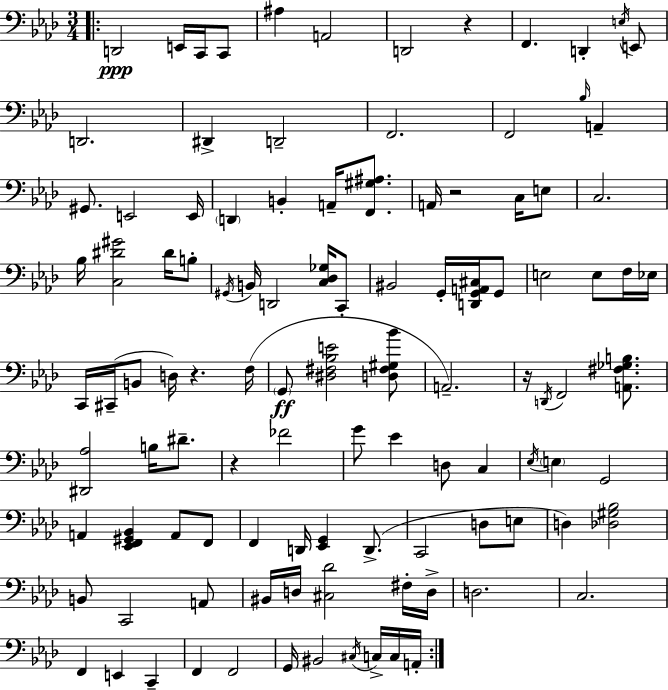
{
  \clef bass
  \numericTimeSignature
  \time 3/4
  \key aes \major
  \repeat volta 2 { \bar ".|:" d,2\ppp e,16 c,16 c,8 | ais4 a,2 | d,2 r4 | f,4. d,4-. \acciaccatura { e16 } e,8 | \break d,2. | dis,4-> d,2-- | f,2. | f,2 \grace { bes16 } a,4-- | \break gis,8. e,2 e,16 | \parenthesize d,4 b,4-. a,16-- <f, gis ais>8. | a,16 r2 c16 e8 | c2. | \break bes16 <c dis' gis'>2 dis'16 b8-. | \acciaccatura { gis,16 } b,16 d,2 <c des ges>16 c,8-. | bis,2 g,16-. <d, g, a, cis>16 g,8 | e2 e8 f16 ees16 | \break c,16 cis,16--( b,8 d16) r4. f16( | \parenthesize g,8\ff <dis fis bes e'>2 <d fis gis bes'>8 | a,2.--) | r16 \acciaccatura { d,16 } f,2 <a, fis ges b>8. | \break <dis, aes>2 b16 dis'8.-- | r4 fes'2 | g'8 ees'4 d8 c4 | \acciaccatura { ees16 } \parenthesize e4 g,2 | \break a,4 <ees, f, gis, bes,>4 a,8 f,8 | f,4 d,16 <ees, g,>4 d,8.->( | c,2 d8 e8 | d4) <des gis bes>2 | \break b,8 c,2 a,8 | bis,16 d16 <cis des'>2 fis16-. d16-> | d2. | c2. | \break f,4 e,4 c,4-- | f,4 f,2 | g,16 bis,2 \acciaccatura { cis16 } c16-> c16 a,16-. | }
}